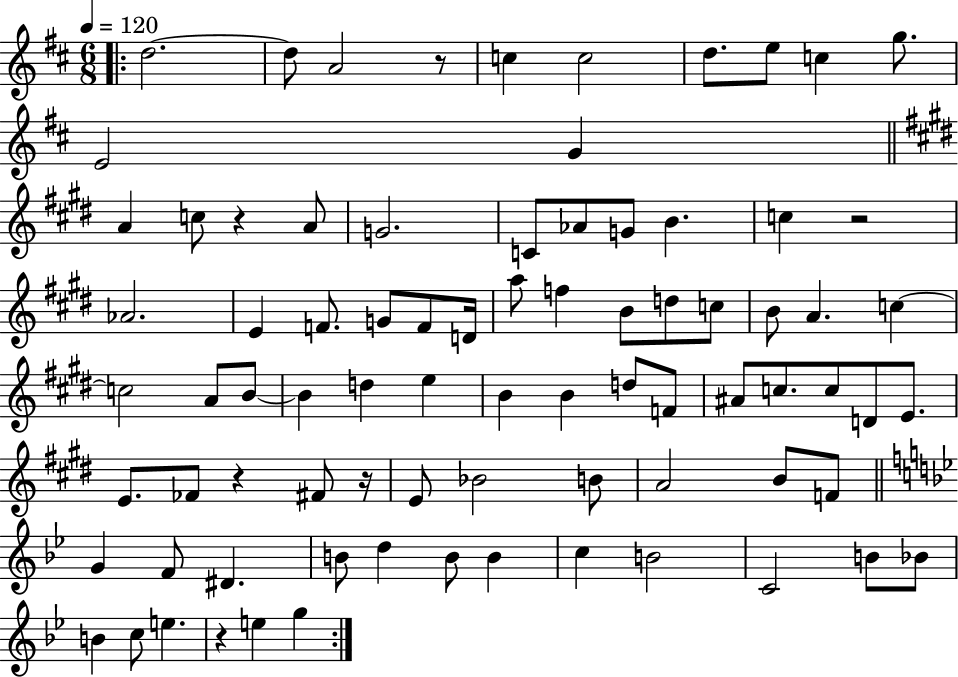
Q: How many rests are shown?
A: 6